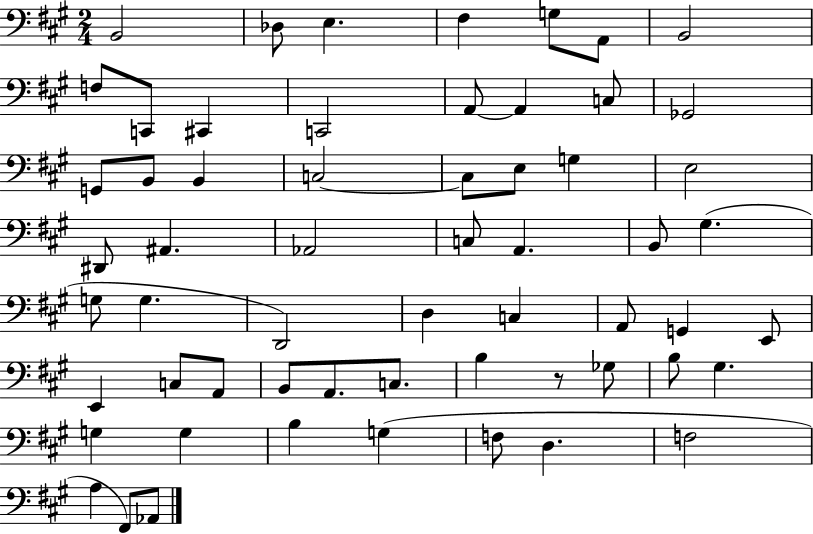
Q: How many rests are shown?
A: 1